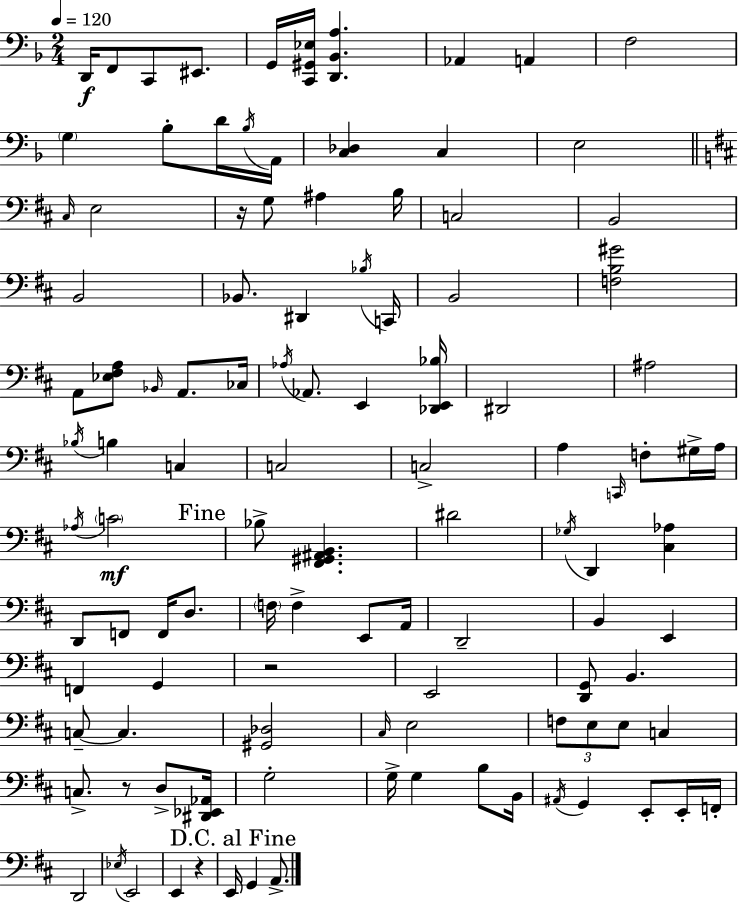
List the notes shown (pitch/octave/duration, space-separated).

D2/s F2/e C2/e E#2/e. G2/s [C2,G#2,Eb3]/s [D2,Bb2,A3]/q. Ab2/q A2/q F3/h G3/q Bb3/e D4/s {Bb3/s} A2/s [C3,Db3]/q C3/q E3/h {C#3/s} E3/h R/s G3/e A#3/q B3/s C3/h B2/h B2/h Bb2/e. D#2/q {Bb3/s} C2/s B2/h [F3,B3,G#4]/h A2/e [Eb3,F#3,A3]/e {Bb2/s} A2/e. Cb3/s {Ab3/s} Ab2/e. E2/q [Db2,E2,Bb3]/s D#2/h A#3/h {Bb3/s} B3/q C3/q C3/h C3/h A3/q {C2/s} F3/e G#3/s A3/s {Ab3/s} C4/h Bb3/e [F#2,G#2,A#2,B2]/q. D#4/h {Gb3/s} D2/q [C#3,Ab3]/q D2/e F2/e F2/s D3/e. F3/s F3/q E2/e A2/s D2/h B2/q E2/q F2/q G2/q R/h E2/h [D2,G2]/e B2/q. C3/e C3/q. [G#2,Db3]/h {C#3/s} E3/h 3(F3/e E3/e E3/e) C3/q C3/e. R/e D3/e [D#2,Eb2,Ab2]/s G3/h G3/s G3/q B3/e B2/s {A#2/s} G2/q E2/e E2/s F2/s D2/h {Eb3/s} E2/h E2/q R/q E2/s G2/q A2/e.